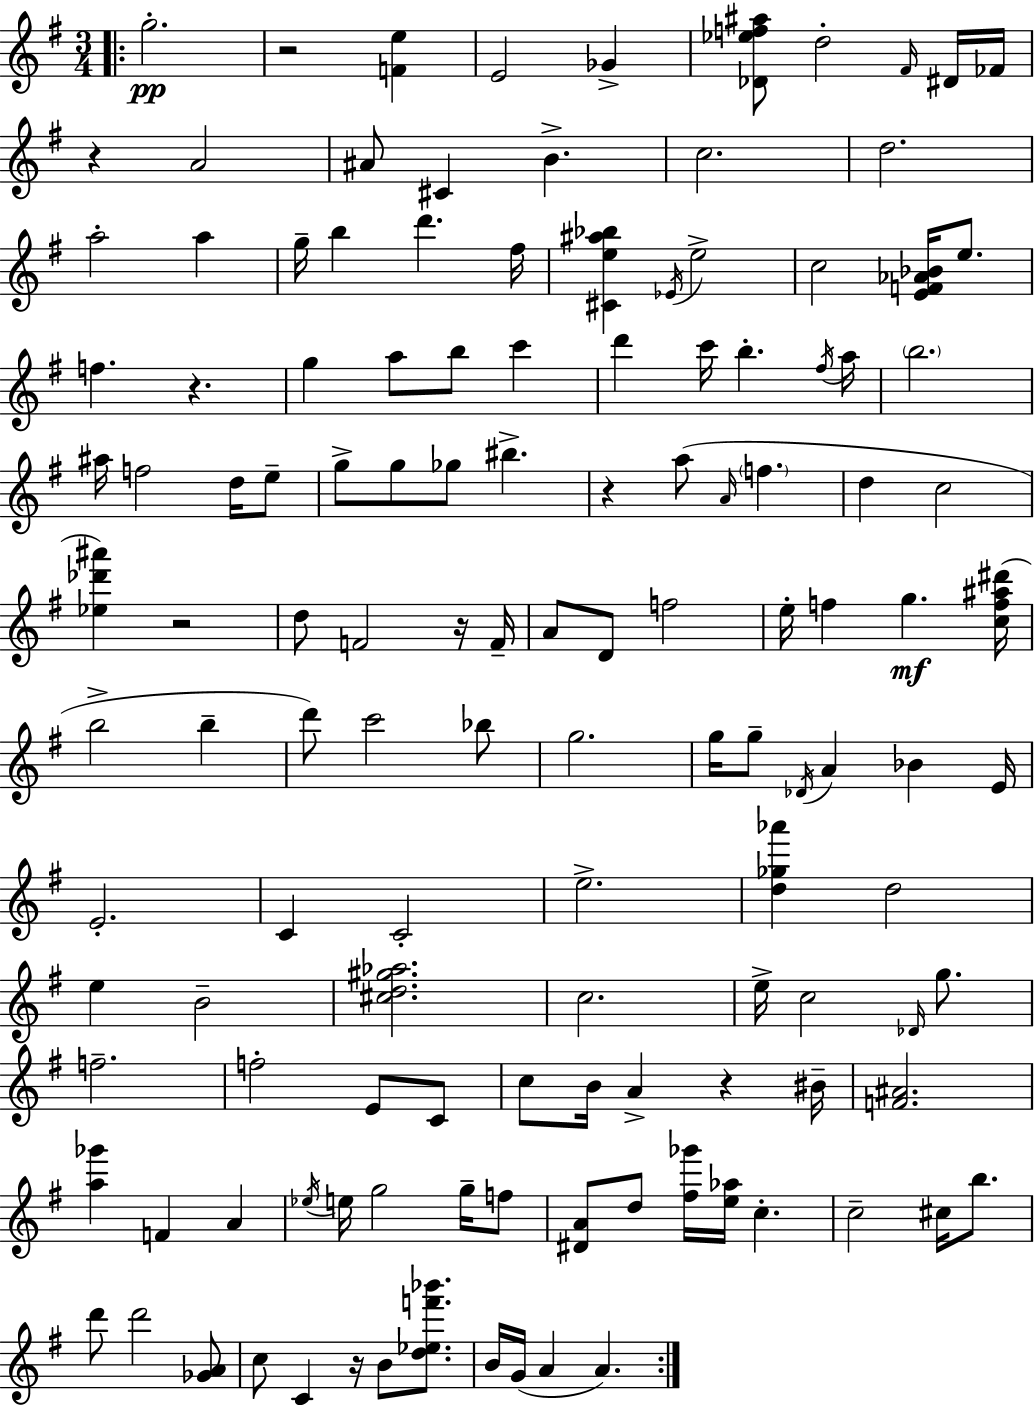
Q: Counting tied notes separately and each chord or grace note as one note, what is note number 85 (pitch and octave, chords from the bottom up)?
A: E5